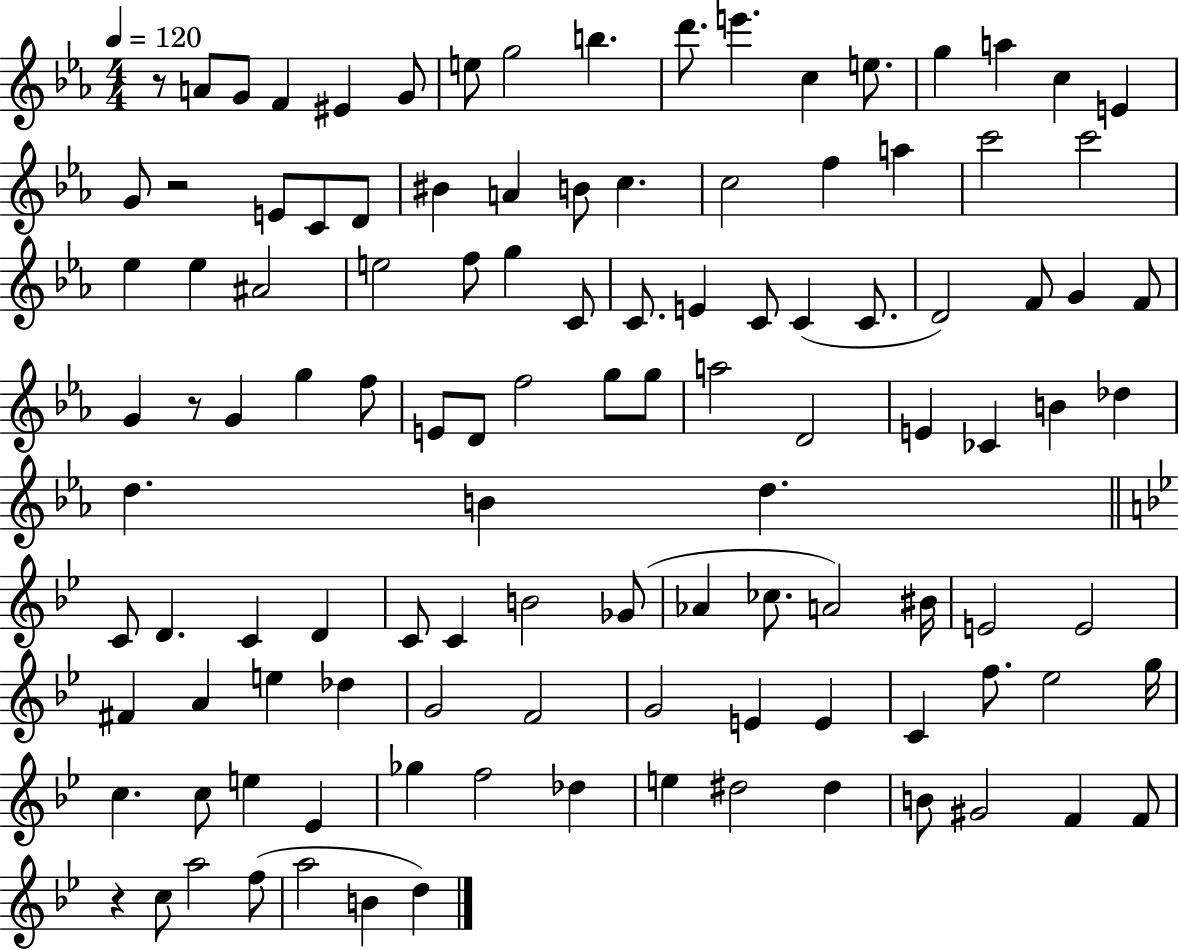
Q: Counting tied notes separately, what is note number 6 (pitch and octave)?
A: E5